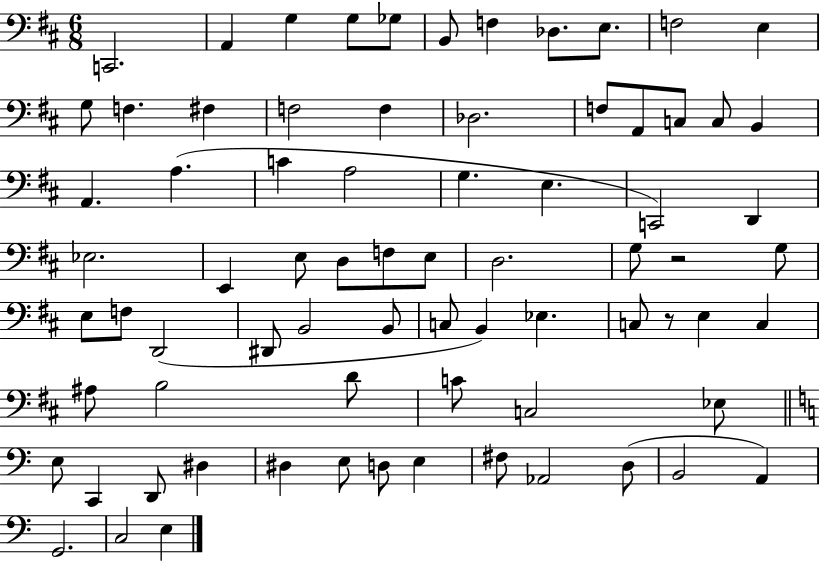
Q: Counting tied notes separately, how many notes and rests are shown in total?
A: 75